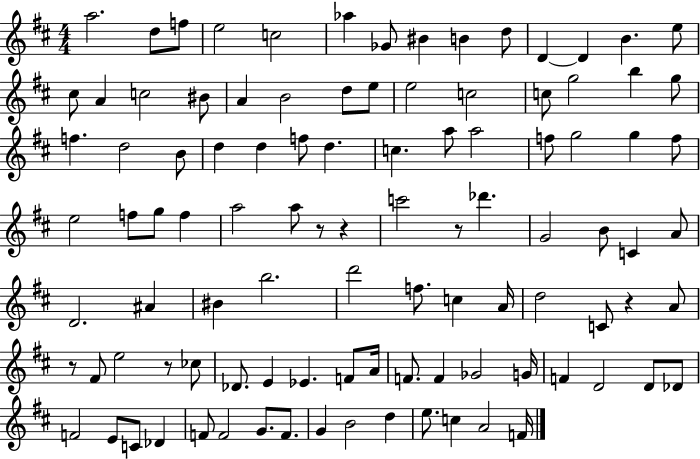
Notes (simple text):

A5/h. D5/e F5/e E5/h C5/h Ab5/q Gb4/e B#4/q B4/q D5/e D4/q D4/q B4/q. E5/e C#5/e A4/q C5/h B#4/e A4/q B4/h D5/e E5/e E5/h C5/h C5/e G5/h B5/q G5/e F5/q. D5/h B4/e D5/q D5/q F5/e D5/q. C5/q. A5/e A5/h F5/e G5/h G5/q F5/e E5/h F5/e G5/e F5/q A5/h A5/e R/e R/q C6/h R/e Db6/q. G4/h B4/e C4/q A4/e D4/h. A#4/q B#4/q B5/h. D6/h F5/e. C5/q A4/s D5/h C4/e R/q A4/e R/e F#4/e E5/h R/e Cb5/e Db4/e. E4/q Eb4/q. F4/e A4/s F4/e. F4/q Gb4/h G4/s F4/q D4/h D4/e Db4/e F4/h E4/e C4/e Db4/q F4/e F4/h G4/e. F4/e. G4/q B4/h D5/q E5/e. C5/q A4/h F4/s